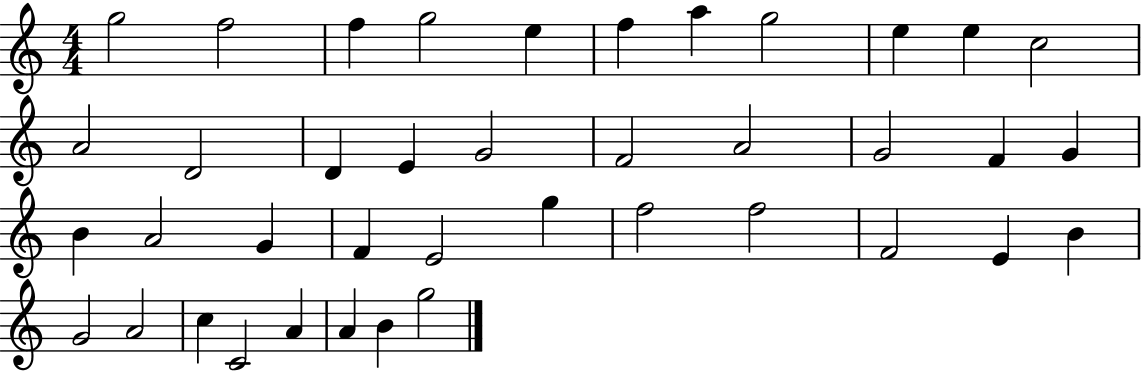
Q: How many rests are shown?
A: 0